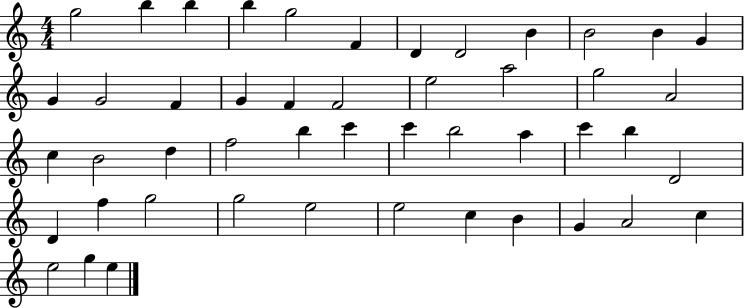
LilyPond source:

{
  \clef treble
  \numericTimeSignature
  \time 4/4
  \key c \major
  g''2 b''4 b''4 | b''4 g''2 f'4 | d'4 d'2 b'4 | b'2 b'4 g'4 | \break g'4 g'2 f'4 | g'4 f'4 f'2 | e''2 a''2 | g''2 a'2 | \break c''4 b'2 d''4 | f''2 b''4 c'''4 | c'''4 b''2 a''4 | c'''4 b''4 d'2 | \break d'4 f''4 g''2 | g''2 e''2 | e''2 c''4 b'4 | g'4 a'2 c''4 | \break e''2 g''4 e''4 | \bar "|."
}